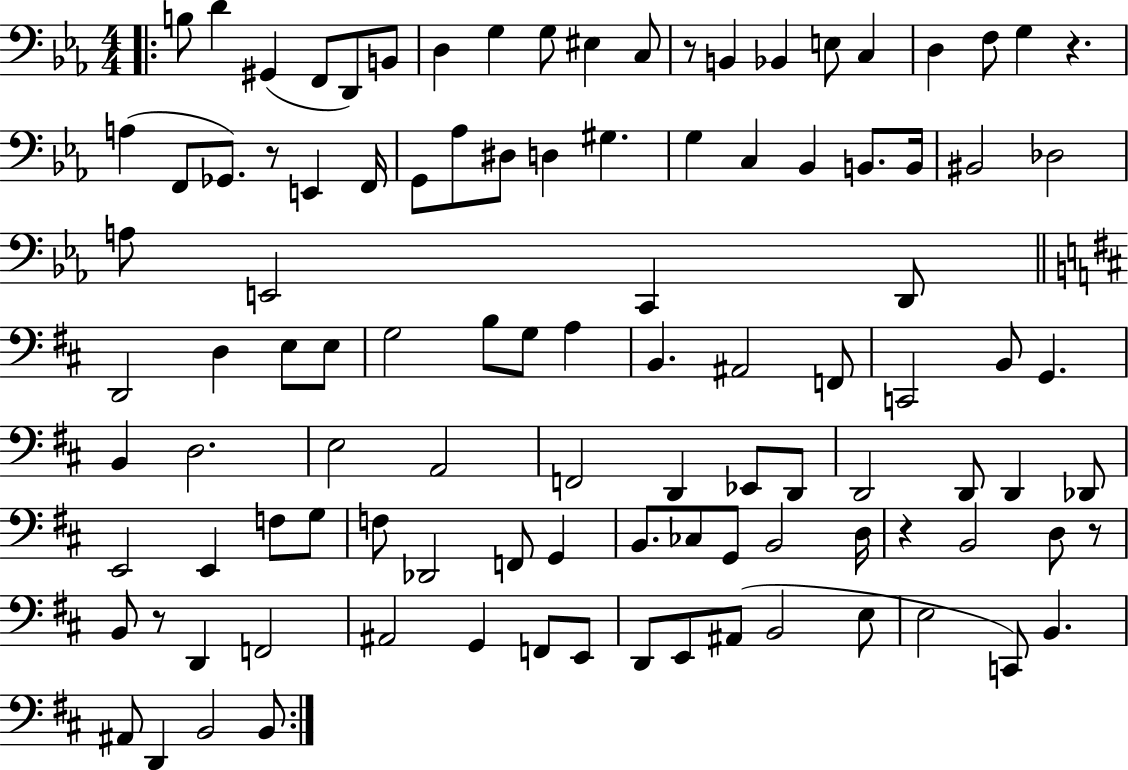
X:1
T:
M:4/4
L:1/8
K:Eb clef=bass
|: =B, D2 (^G,,2 F,, D,,) =B,, | D,2 G,2 G, ^E,2 C, | z =B,,2 _B,,2 =E, C,2 | D,2 F, G,2 z3 |
(=A,2 F,, _G,,3/2) z =E,,2 F,,/2 | G,, A, ^D, =D,2 ^G,3 | G,2 C,2 B,,2 =B,,3/2 =B,,/2 | ^B,,4 _D,4 |
=A, =E,,4 C,,2 D,, ||
K:D clef=bass
D,,4 D,2 E, E, | G,4 B, G, A,2 | B,,3 ^A,,4 =F,, | =C,,4 B,, G,,3 |
B,,2 D,6 | E,4 A,,4 | =F,,4 D,,2 _E,, D,, | D,,4 D,, D,,2 _D,, |
E,,4 E,,2 =F, G, | =F, _D,,4 =F,, G,,2 | B,,3/2 _C, G,, B,,4 D,/2 | z2 B,,4 D, z |
B,, z D,,2 =F,,4 | ^A,,4 G,,2 =F,, E,, | D,, E,, (^A,, B,,4 E, | E,4 =C,,) B,,3 |
^A,, D,,2 B,,4 B,, :|